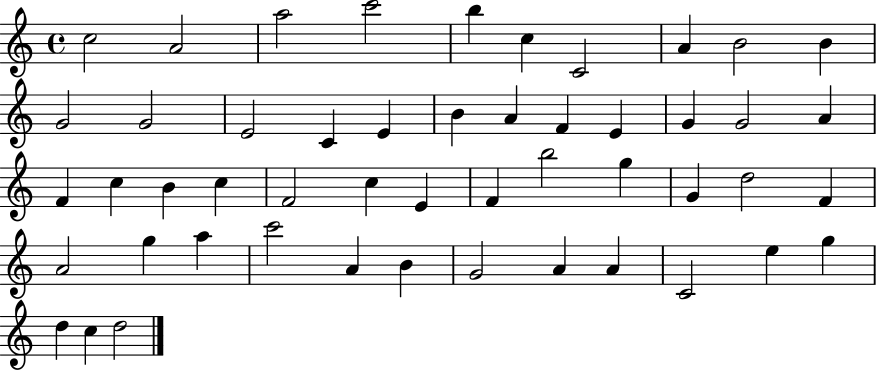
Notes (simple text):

C5/h A4/h A5/h C6/h B5/q C5/q C4/h A4/q B4/h B4/q G4/h G4/h E4/h C4/q E4/q B4/q A4/q F4/q E4/q G4/q G4/h A4/q F4/q C5/q B4/q C5/q F4/h C5/q E4/q F4/q B5/h G5/q G4/q D5/h F4/q A4/h G5/q A5/q C6/h A4/q B4/q G4/h A4/q A4/q C4/h E5/q G5/q D5/q C5/q D5/h